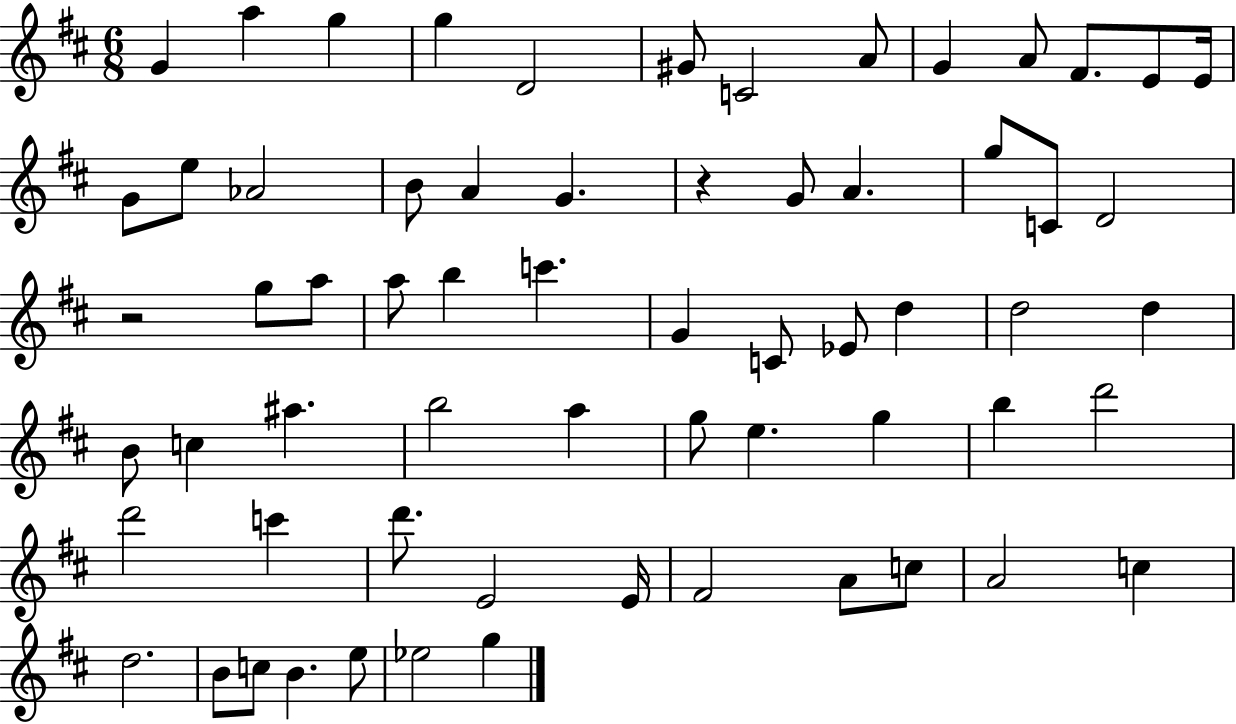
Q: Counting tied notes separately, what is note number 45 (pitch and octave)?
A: D6